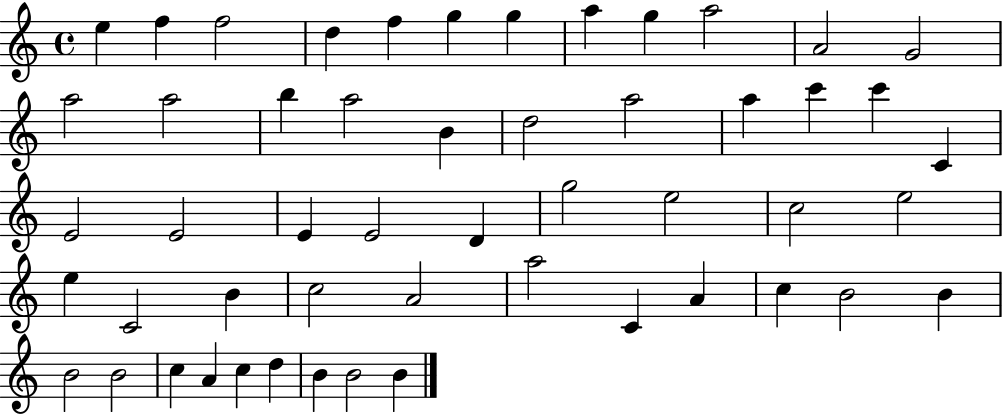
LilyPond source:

{
  \clef treble
  \time 4/4
  \defaultTimeSignature
  \key c \major
  e''4 f''4 f''2 | d''4 f''4 g''4 g''4 | a''4 g''4 a''2 | a'2 g'2 | \break a''2 a''2 | b''4 a''2 b'4 | d''2 a''2 | a''4 c'''4 c'''4 c'4 | \break e'2 e'2 | e'4 e'2 d'4 | g''2 e''2 | c''2 e''2 | \break e''4 c'2 b'4 | c''2 a'2 | a''2 c'4 a'4 | c''4 b'2 b'4 | \break b'2 b'2 | c''4 a'4 c''4 d''4 | b'4 b'2 b'4 | \bar "|."
}